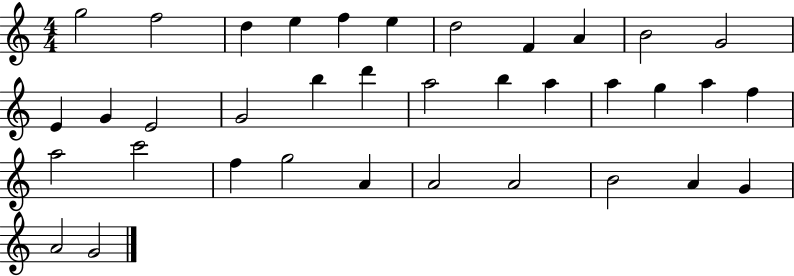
X:1
T:
M:4/4
L:1/8
K:C
g4 f4 | d2 e2 f2 e2 | d4 F2 A2 | B4 G4 |
E2 G2 E4 | G4 b2 d'2 | a4 b2 a2 | a2 g2 a2 f2 |
a4 c'4 | f2 g4 A2 | A4 A4 | B4 A2 G2 |
A4 G4 |]